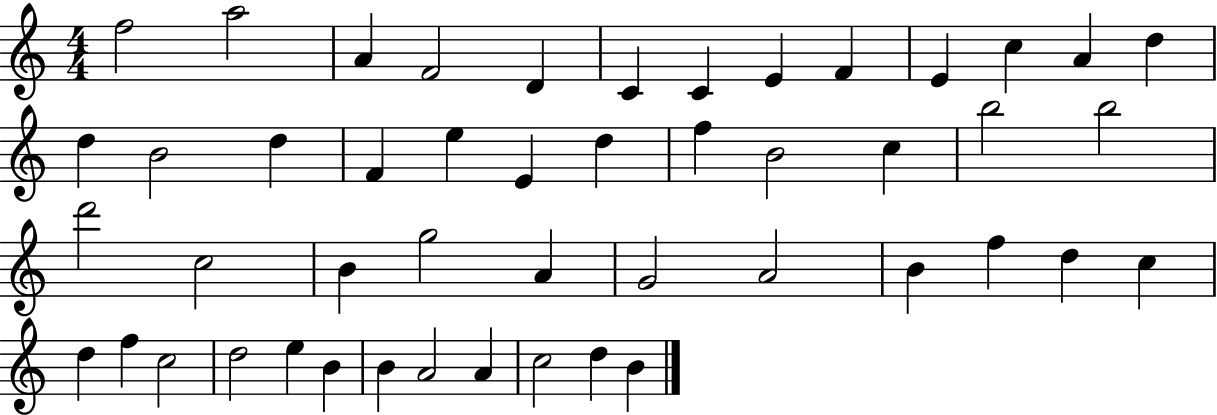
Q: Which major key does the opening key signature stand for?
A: C major